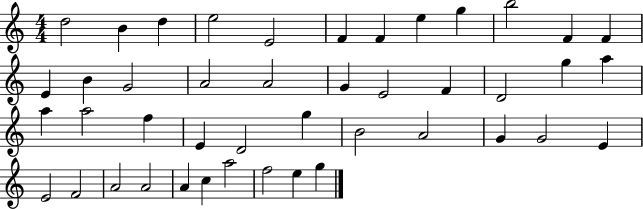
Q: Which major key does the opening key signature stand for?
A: C major